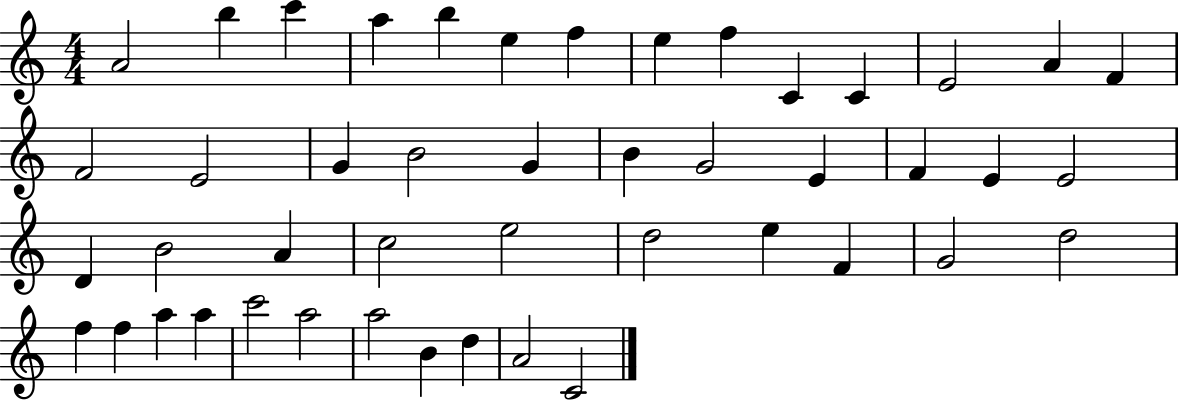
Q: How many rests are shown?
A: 0